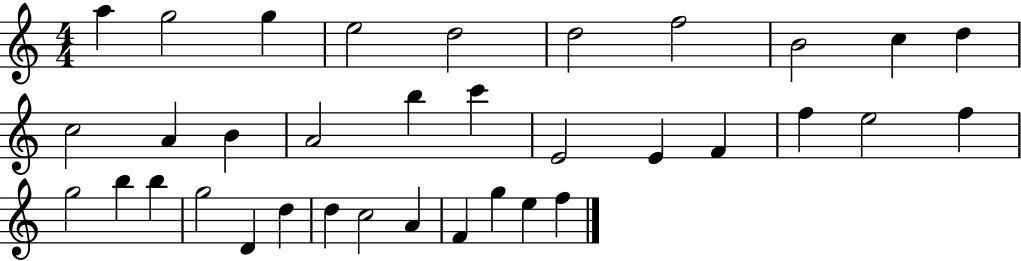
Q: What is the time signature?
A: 4/4